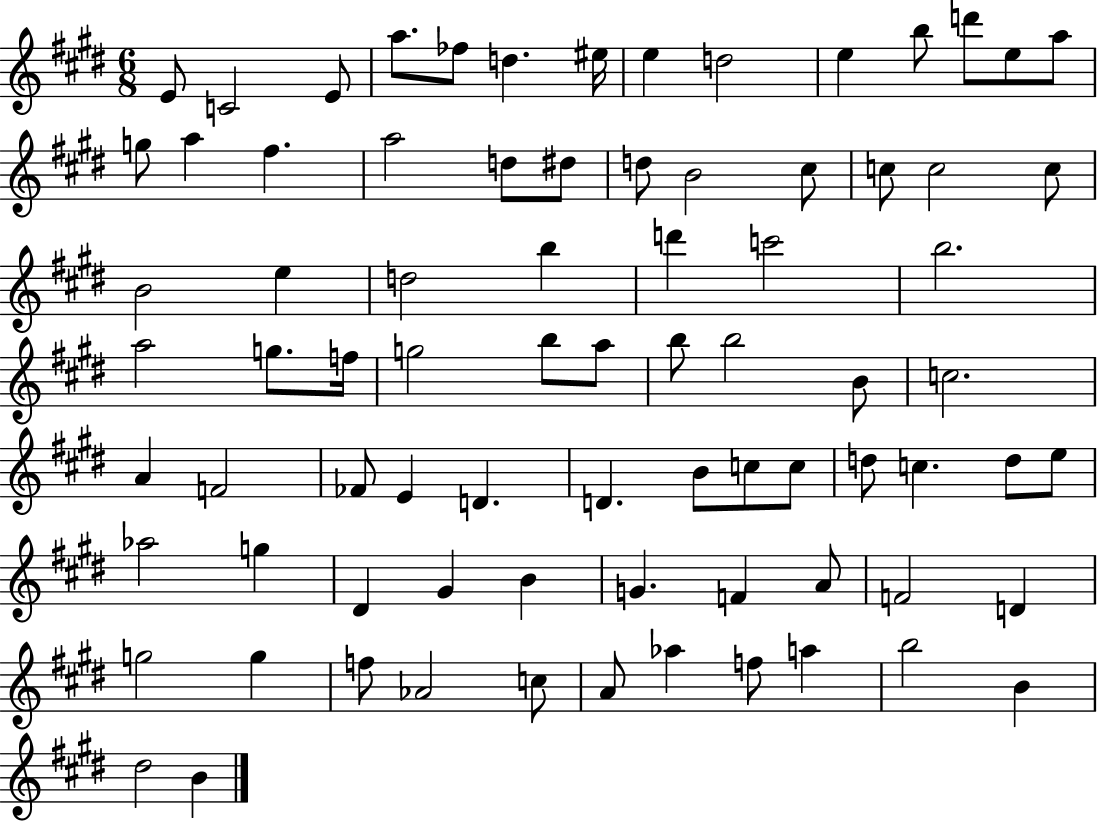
E4/e C4/h E4/e A5/e. Fb5/e D5/q. E#5/s E5/q D5/h E5/q B5/e D6/e E5/e A5/e G5/e A5/q F#5/q. A5/h D5/e D#5/e D5/e B4/h C#5/e C5/e C5/h C5/e B4/h E5/q D5/h B5/q D6/q C6/h B5/h. A5/h G5/e. F5/s G5/h B5/e A5/e B5/e B5/h B4/e C5/h. A4/q F4/h Fb4/e E4/q D4/q. D4/q. B4/e C5/e C5/e D5/e C5/q. D5/e E5/e Ab5/h G5/q D#4/q G#4/q B4/q G4/q. F4/q A4/e F4/h D4/q G5/h G5/q F5/e Ab4/h C5/e A4/e Ab5/q F5/e A5/q B5/h B4/q D#5/h B4/q